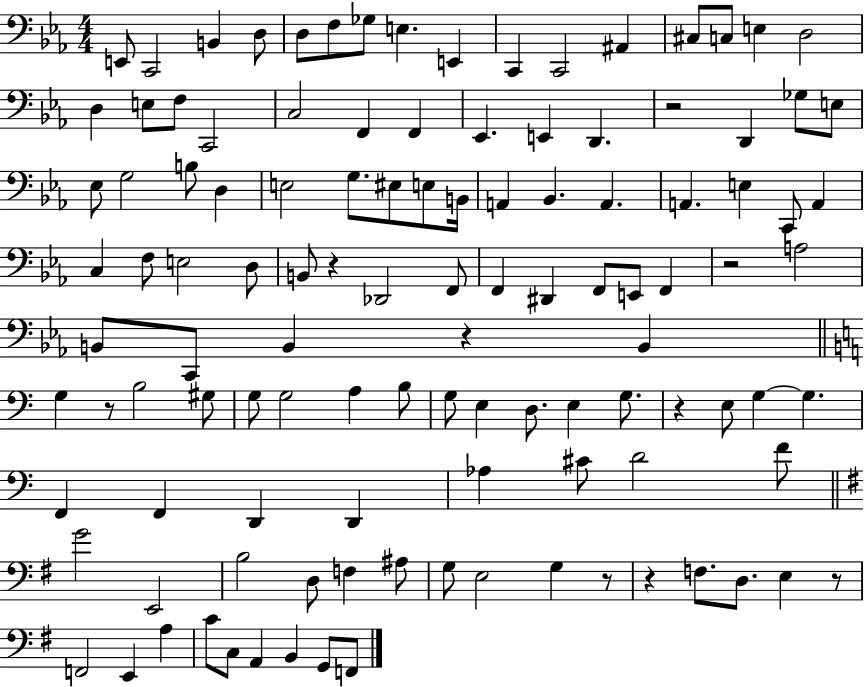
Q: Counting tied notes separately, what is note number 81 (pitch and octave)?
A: D2